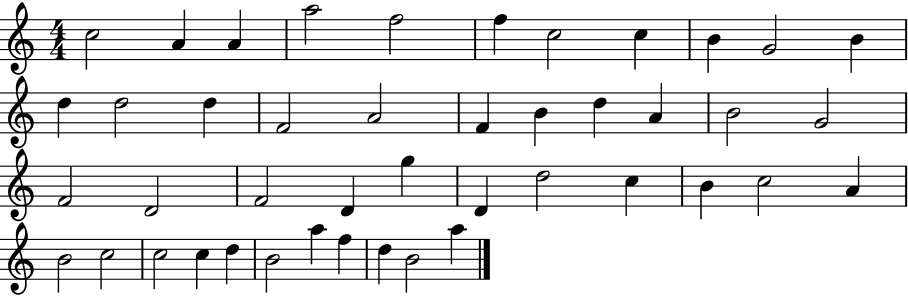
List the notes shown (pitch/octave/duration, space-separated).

C5/h A4/q A4/q A5/h F5/h F5/q C5/h C5/q B4/q G4/h B4/q D5/q D5/h D5/q F4/h A4/h F4/q B4/q D5/q A4/q B4/h G4/h F4/h D4/h F4/h D4/q G5/q D4/q D5/h C5/q B4/q C5/h A4/q B4/h C5/h C5/h C5/q D5/q B4/h A5/q F5/q D5/q B4/h A5/q